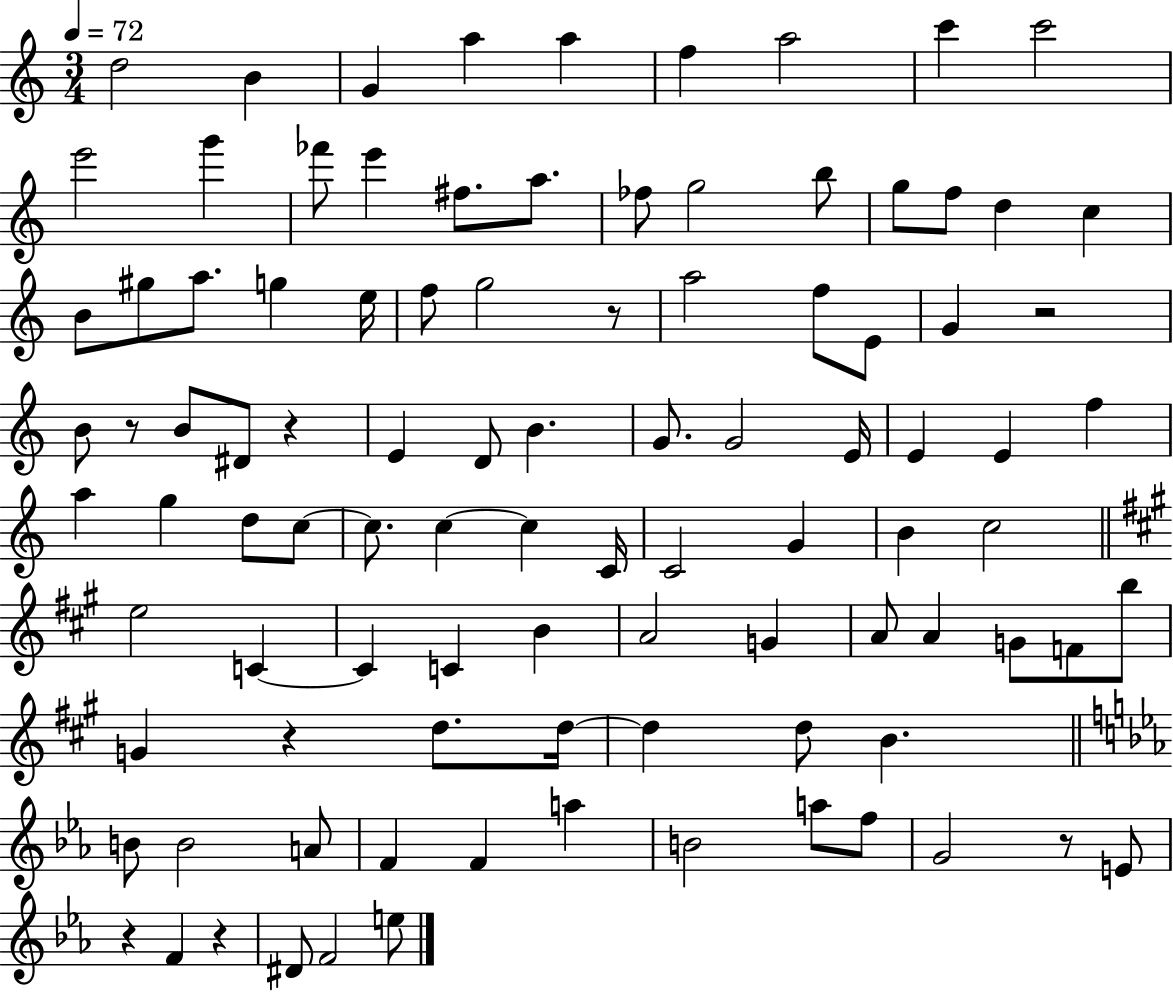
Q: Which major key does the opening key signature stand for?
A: C major